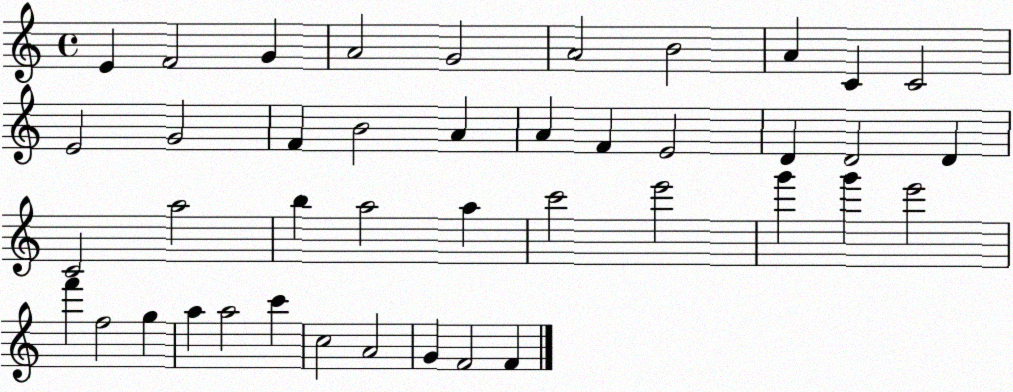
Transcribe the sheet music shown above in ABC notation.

X:1
T:
M:C
L:1/8
K:C
E2 F4 G2 | A4 G4 | A4 B4 | A2 C2 C4 |
E4 G4 | F2 B4 A2 | A2 F2 E4 | D2 D4 D2 |
C4 a4 | b2 a4 a2 | c'4 e'4 | g'2 g'2 e'4 |
f'2 f4 g2 | a2 a4 c'2 | c4 A4 | G2 F4 F2 |]